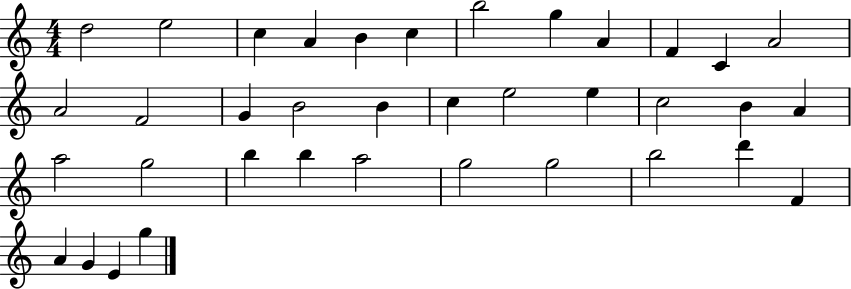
D5/h E5/h C5/q A4/q B4/q C5/q B5/h G5/q A4/q F4/q C4/q A4/h A4/h F4/h G4/q B4/h B4/q C5/q E5/h E5/q C5/h B4/q A4/q A5/h G5/h B5/q B5/q A5/h G5/h G5/h B5/h D6/q F4/q A4/q G4/q E4/q G5/q